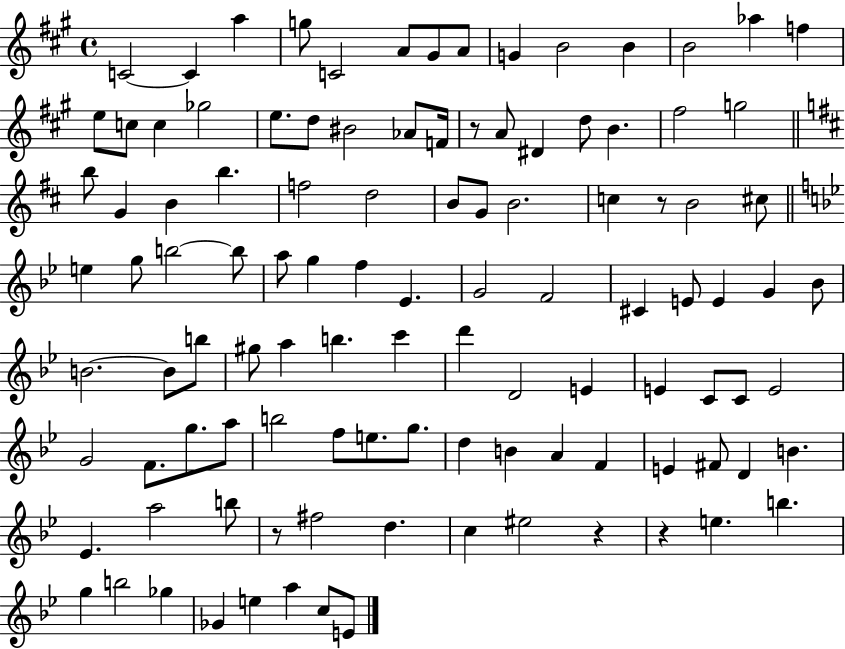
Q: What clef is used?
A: treble